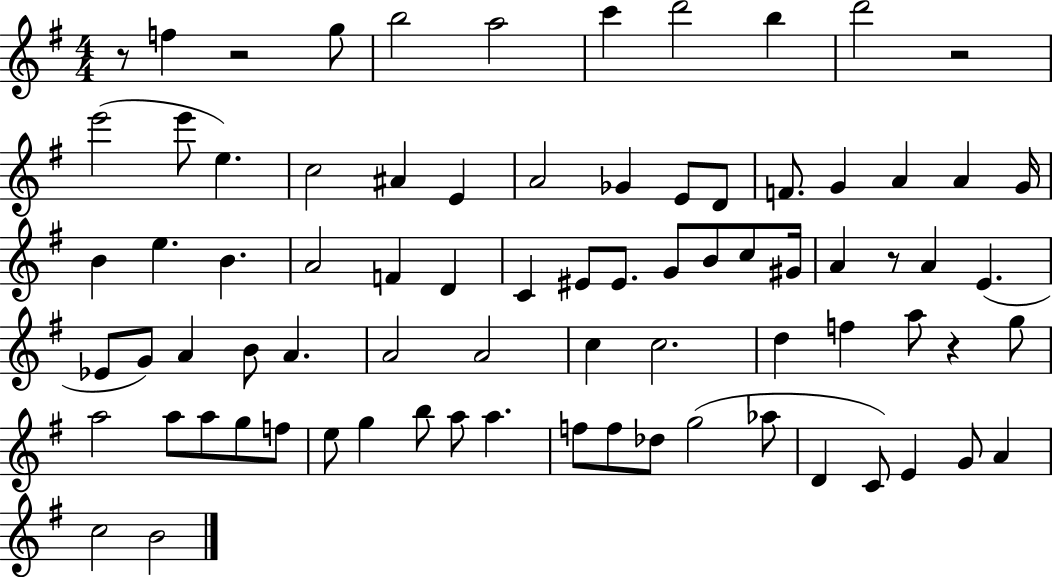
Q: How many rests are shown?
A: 5